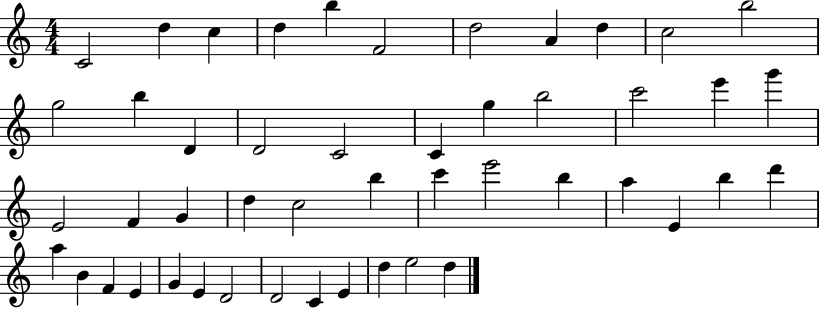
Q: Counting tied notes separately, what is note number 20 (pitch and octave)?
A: C6